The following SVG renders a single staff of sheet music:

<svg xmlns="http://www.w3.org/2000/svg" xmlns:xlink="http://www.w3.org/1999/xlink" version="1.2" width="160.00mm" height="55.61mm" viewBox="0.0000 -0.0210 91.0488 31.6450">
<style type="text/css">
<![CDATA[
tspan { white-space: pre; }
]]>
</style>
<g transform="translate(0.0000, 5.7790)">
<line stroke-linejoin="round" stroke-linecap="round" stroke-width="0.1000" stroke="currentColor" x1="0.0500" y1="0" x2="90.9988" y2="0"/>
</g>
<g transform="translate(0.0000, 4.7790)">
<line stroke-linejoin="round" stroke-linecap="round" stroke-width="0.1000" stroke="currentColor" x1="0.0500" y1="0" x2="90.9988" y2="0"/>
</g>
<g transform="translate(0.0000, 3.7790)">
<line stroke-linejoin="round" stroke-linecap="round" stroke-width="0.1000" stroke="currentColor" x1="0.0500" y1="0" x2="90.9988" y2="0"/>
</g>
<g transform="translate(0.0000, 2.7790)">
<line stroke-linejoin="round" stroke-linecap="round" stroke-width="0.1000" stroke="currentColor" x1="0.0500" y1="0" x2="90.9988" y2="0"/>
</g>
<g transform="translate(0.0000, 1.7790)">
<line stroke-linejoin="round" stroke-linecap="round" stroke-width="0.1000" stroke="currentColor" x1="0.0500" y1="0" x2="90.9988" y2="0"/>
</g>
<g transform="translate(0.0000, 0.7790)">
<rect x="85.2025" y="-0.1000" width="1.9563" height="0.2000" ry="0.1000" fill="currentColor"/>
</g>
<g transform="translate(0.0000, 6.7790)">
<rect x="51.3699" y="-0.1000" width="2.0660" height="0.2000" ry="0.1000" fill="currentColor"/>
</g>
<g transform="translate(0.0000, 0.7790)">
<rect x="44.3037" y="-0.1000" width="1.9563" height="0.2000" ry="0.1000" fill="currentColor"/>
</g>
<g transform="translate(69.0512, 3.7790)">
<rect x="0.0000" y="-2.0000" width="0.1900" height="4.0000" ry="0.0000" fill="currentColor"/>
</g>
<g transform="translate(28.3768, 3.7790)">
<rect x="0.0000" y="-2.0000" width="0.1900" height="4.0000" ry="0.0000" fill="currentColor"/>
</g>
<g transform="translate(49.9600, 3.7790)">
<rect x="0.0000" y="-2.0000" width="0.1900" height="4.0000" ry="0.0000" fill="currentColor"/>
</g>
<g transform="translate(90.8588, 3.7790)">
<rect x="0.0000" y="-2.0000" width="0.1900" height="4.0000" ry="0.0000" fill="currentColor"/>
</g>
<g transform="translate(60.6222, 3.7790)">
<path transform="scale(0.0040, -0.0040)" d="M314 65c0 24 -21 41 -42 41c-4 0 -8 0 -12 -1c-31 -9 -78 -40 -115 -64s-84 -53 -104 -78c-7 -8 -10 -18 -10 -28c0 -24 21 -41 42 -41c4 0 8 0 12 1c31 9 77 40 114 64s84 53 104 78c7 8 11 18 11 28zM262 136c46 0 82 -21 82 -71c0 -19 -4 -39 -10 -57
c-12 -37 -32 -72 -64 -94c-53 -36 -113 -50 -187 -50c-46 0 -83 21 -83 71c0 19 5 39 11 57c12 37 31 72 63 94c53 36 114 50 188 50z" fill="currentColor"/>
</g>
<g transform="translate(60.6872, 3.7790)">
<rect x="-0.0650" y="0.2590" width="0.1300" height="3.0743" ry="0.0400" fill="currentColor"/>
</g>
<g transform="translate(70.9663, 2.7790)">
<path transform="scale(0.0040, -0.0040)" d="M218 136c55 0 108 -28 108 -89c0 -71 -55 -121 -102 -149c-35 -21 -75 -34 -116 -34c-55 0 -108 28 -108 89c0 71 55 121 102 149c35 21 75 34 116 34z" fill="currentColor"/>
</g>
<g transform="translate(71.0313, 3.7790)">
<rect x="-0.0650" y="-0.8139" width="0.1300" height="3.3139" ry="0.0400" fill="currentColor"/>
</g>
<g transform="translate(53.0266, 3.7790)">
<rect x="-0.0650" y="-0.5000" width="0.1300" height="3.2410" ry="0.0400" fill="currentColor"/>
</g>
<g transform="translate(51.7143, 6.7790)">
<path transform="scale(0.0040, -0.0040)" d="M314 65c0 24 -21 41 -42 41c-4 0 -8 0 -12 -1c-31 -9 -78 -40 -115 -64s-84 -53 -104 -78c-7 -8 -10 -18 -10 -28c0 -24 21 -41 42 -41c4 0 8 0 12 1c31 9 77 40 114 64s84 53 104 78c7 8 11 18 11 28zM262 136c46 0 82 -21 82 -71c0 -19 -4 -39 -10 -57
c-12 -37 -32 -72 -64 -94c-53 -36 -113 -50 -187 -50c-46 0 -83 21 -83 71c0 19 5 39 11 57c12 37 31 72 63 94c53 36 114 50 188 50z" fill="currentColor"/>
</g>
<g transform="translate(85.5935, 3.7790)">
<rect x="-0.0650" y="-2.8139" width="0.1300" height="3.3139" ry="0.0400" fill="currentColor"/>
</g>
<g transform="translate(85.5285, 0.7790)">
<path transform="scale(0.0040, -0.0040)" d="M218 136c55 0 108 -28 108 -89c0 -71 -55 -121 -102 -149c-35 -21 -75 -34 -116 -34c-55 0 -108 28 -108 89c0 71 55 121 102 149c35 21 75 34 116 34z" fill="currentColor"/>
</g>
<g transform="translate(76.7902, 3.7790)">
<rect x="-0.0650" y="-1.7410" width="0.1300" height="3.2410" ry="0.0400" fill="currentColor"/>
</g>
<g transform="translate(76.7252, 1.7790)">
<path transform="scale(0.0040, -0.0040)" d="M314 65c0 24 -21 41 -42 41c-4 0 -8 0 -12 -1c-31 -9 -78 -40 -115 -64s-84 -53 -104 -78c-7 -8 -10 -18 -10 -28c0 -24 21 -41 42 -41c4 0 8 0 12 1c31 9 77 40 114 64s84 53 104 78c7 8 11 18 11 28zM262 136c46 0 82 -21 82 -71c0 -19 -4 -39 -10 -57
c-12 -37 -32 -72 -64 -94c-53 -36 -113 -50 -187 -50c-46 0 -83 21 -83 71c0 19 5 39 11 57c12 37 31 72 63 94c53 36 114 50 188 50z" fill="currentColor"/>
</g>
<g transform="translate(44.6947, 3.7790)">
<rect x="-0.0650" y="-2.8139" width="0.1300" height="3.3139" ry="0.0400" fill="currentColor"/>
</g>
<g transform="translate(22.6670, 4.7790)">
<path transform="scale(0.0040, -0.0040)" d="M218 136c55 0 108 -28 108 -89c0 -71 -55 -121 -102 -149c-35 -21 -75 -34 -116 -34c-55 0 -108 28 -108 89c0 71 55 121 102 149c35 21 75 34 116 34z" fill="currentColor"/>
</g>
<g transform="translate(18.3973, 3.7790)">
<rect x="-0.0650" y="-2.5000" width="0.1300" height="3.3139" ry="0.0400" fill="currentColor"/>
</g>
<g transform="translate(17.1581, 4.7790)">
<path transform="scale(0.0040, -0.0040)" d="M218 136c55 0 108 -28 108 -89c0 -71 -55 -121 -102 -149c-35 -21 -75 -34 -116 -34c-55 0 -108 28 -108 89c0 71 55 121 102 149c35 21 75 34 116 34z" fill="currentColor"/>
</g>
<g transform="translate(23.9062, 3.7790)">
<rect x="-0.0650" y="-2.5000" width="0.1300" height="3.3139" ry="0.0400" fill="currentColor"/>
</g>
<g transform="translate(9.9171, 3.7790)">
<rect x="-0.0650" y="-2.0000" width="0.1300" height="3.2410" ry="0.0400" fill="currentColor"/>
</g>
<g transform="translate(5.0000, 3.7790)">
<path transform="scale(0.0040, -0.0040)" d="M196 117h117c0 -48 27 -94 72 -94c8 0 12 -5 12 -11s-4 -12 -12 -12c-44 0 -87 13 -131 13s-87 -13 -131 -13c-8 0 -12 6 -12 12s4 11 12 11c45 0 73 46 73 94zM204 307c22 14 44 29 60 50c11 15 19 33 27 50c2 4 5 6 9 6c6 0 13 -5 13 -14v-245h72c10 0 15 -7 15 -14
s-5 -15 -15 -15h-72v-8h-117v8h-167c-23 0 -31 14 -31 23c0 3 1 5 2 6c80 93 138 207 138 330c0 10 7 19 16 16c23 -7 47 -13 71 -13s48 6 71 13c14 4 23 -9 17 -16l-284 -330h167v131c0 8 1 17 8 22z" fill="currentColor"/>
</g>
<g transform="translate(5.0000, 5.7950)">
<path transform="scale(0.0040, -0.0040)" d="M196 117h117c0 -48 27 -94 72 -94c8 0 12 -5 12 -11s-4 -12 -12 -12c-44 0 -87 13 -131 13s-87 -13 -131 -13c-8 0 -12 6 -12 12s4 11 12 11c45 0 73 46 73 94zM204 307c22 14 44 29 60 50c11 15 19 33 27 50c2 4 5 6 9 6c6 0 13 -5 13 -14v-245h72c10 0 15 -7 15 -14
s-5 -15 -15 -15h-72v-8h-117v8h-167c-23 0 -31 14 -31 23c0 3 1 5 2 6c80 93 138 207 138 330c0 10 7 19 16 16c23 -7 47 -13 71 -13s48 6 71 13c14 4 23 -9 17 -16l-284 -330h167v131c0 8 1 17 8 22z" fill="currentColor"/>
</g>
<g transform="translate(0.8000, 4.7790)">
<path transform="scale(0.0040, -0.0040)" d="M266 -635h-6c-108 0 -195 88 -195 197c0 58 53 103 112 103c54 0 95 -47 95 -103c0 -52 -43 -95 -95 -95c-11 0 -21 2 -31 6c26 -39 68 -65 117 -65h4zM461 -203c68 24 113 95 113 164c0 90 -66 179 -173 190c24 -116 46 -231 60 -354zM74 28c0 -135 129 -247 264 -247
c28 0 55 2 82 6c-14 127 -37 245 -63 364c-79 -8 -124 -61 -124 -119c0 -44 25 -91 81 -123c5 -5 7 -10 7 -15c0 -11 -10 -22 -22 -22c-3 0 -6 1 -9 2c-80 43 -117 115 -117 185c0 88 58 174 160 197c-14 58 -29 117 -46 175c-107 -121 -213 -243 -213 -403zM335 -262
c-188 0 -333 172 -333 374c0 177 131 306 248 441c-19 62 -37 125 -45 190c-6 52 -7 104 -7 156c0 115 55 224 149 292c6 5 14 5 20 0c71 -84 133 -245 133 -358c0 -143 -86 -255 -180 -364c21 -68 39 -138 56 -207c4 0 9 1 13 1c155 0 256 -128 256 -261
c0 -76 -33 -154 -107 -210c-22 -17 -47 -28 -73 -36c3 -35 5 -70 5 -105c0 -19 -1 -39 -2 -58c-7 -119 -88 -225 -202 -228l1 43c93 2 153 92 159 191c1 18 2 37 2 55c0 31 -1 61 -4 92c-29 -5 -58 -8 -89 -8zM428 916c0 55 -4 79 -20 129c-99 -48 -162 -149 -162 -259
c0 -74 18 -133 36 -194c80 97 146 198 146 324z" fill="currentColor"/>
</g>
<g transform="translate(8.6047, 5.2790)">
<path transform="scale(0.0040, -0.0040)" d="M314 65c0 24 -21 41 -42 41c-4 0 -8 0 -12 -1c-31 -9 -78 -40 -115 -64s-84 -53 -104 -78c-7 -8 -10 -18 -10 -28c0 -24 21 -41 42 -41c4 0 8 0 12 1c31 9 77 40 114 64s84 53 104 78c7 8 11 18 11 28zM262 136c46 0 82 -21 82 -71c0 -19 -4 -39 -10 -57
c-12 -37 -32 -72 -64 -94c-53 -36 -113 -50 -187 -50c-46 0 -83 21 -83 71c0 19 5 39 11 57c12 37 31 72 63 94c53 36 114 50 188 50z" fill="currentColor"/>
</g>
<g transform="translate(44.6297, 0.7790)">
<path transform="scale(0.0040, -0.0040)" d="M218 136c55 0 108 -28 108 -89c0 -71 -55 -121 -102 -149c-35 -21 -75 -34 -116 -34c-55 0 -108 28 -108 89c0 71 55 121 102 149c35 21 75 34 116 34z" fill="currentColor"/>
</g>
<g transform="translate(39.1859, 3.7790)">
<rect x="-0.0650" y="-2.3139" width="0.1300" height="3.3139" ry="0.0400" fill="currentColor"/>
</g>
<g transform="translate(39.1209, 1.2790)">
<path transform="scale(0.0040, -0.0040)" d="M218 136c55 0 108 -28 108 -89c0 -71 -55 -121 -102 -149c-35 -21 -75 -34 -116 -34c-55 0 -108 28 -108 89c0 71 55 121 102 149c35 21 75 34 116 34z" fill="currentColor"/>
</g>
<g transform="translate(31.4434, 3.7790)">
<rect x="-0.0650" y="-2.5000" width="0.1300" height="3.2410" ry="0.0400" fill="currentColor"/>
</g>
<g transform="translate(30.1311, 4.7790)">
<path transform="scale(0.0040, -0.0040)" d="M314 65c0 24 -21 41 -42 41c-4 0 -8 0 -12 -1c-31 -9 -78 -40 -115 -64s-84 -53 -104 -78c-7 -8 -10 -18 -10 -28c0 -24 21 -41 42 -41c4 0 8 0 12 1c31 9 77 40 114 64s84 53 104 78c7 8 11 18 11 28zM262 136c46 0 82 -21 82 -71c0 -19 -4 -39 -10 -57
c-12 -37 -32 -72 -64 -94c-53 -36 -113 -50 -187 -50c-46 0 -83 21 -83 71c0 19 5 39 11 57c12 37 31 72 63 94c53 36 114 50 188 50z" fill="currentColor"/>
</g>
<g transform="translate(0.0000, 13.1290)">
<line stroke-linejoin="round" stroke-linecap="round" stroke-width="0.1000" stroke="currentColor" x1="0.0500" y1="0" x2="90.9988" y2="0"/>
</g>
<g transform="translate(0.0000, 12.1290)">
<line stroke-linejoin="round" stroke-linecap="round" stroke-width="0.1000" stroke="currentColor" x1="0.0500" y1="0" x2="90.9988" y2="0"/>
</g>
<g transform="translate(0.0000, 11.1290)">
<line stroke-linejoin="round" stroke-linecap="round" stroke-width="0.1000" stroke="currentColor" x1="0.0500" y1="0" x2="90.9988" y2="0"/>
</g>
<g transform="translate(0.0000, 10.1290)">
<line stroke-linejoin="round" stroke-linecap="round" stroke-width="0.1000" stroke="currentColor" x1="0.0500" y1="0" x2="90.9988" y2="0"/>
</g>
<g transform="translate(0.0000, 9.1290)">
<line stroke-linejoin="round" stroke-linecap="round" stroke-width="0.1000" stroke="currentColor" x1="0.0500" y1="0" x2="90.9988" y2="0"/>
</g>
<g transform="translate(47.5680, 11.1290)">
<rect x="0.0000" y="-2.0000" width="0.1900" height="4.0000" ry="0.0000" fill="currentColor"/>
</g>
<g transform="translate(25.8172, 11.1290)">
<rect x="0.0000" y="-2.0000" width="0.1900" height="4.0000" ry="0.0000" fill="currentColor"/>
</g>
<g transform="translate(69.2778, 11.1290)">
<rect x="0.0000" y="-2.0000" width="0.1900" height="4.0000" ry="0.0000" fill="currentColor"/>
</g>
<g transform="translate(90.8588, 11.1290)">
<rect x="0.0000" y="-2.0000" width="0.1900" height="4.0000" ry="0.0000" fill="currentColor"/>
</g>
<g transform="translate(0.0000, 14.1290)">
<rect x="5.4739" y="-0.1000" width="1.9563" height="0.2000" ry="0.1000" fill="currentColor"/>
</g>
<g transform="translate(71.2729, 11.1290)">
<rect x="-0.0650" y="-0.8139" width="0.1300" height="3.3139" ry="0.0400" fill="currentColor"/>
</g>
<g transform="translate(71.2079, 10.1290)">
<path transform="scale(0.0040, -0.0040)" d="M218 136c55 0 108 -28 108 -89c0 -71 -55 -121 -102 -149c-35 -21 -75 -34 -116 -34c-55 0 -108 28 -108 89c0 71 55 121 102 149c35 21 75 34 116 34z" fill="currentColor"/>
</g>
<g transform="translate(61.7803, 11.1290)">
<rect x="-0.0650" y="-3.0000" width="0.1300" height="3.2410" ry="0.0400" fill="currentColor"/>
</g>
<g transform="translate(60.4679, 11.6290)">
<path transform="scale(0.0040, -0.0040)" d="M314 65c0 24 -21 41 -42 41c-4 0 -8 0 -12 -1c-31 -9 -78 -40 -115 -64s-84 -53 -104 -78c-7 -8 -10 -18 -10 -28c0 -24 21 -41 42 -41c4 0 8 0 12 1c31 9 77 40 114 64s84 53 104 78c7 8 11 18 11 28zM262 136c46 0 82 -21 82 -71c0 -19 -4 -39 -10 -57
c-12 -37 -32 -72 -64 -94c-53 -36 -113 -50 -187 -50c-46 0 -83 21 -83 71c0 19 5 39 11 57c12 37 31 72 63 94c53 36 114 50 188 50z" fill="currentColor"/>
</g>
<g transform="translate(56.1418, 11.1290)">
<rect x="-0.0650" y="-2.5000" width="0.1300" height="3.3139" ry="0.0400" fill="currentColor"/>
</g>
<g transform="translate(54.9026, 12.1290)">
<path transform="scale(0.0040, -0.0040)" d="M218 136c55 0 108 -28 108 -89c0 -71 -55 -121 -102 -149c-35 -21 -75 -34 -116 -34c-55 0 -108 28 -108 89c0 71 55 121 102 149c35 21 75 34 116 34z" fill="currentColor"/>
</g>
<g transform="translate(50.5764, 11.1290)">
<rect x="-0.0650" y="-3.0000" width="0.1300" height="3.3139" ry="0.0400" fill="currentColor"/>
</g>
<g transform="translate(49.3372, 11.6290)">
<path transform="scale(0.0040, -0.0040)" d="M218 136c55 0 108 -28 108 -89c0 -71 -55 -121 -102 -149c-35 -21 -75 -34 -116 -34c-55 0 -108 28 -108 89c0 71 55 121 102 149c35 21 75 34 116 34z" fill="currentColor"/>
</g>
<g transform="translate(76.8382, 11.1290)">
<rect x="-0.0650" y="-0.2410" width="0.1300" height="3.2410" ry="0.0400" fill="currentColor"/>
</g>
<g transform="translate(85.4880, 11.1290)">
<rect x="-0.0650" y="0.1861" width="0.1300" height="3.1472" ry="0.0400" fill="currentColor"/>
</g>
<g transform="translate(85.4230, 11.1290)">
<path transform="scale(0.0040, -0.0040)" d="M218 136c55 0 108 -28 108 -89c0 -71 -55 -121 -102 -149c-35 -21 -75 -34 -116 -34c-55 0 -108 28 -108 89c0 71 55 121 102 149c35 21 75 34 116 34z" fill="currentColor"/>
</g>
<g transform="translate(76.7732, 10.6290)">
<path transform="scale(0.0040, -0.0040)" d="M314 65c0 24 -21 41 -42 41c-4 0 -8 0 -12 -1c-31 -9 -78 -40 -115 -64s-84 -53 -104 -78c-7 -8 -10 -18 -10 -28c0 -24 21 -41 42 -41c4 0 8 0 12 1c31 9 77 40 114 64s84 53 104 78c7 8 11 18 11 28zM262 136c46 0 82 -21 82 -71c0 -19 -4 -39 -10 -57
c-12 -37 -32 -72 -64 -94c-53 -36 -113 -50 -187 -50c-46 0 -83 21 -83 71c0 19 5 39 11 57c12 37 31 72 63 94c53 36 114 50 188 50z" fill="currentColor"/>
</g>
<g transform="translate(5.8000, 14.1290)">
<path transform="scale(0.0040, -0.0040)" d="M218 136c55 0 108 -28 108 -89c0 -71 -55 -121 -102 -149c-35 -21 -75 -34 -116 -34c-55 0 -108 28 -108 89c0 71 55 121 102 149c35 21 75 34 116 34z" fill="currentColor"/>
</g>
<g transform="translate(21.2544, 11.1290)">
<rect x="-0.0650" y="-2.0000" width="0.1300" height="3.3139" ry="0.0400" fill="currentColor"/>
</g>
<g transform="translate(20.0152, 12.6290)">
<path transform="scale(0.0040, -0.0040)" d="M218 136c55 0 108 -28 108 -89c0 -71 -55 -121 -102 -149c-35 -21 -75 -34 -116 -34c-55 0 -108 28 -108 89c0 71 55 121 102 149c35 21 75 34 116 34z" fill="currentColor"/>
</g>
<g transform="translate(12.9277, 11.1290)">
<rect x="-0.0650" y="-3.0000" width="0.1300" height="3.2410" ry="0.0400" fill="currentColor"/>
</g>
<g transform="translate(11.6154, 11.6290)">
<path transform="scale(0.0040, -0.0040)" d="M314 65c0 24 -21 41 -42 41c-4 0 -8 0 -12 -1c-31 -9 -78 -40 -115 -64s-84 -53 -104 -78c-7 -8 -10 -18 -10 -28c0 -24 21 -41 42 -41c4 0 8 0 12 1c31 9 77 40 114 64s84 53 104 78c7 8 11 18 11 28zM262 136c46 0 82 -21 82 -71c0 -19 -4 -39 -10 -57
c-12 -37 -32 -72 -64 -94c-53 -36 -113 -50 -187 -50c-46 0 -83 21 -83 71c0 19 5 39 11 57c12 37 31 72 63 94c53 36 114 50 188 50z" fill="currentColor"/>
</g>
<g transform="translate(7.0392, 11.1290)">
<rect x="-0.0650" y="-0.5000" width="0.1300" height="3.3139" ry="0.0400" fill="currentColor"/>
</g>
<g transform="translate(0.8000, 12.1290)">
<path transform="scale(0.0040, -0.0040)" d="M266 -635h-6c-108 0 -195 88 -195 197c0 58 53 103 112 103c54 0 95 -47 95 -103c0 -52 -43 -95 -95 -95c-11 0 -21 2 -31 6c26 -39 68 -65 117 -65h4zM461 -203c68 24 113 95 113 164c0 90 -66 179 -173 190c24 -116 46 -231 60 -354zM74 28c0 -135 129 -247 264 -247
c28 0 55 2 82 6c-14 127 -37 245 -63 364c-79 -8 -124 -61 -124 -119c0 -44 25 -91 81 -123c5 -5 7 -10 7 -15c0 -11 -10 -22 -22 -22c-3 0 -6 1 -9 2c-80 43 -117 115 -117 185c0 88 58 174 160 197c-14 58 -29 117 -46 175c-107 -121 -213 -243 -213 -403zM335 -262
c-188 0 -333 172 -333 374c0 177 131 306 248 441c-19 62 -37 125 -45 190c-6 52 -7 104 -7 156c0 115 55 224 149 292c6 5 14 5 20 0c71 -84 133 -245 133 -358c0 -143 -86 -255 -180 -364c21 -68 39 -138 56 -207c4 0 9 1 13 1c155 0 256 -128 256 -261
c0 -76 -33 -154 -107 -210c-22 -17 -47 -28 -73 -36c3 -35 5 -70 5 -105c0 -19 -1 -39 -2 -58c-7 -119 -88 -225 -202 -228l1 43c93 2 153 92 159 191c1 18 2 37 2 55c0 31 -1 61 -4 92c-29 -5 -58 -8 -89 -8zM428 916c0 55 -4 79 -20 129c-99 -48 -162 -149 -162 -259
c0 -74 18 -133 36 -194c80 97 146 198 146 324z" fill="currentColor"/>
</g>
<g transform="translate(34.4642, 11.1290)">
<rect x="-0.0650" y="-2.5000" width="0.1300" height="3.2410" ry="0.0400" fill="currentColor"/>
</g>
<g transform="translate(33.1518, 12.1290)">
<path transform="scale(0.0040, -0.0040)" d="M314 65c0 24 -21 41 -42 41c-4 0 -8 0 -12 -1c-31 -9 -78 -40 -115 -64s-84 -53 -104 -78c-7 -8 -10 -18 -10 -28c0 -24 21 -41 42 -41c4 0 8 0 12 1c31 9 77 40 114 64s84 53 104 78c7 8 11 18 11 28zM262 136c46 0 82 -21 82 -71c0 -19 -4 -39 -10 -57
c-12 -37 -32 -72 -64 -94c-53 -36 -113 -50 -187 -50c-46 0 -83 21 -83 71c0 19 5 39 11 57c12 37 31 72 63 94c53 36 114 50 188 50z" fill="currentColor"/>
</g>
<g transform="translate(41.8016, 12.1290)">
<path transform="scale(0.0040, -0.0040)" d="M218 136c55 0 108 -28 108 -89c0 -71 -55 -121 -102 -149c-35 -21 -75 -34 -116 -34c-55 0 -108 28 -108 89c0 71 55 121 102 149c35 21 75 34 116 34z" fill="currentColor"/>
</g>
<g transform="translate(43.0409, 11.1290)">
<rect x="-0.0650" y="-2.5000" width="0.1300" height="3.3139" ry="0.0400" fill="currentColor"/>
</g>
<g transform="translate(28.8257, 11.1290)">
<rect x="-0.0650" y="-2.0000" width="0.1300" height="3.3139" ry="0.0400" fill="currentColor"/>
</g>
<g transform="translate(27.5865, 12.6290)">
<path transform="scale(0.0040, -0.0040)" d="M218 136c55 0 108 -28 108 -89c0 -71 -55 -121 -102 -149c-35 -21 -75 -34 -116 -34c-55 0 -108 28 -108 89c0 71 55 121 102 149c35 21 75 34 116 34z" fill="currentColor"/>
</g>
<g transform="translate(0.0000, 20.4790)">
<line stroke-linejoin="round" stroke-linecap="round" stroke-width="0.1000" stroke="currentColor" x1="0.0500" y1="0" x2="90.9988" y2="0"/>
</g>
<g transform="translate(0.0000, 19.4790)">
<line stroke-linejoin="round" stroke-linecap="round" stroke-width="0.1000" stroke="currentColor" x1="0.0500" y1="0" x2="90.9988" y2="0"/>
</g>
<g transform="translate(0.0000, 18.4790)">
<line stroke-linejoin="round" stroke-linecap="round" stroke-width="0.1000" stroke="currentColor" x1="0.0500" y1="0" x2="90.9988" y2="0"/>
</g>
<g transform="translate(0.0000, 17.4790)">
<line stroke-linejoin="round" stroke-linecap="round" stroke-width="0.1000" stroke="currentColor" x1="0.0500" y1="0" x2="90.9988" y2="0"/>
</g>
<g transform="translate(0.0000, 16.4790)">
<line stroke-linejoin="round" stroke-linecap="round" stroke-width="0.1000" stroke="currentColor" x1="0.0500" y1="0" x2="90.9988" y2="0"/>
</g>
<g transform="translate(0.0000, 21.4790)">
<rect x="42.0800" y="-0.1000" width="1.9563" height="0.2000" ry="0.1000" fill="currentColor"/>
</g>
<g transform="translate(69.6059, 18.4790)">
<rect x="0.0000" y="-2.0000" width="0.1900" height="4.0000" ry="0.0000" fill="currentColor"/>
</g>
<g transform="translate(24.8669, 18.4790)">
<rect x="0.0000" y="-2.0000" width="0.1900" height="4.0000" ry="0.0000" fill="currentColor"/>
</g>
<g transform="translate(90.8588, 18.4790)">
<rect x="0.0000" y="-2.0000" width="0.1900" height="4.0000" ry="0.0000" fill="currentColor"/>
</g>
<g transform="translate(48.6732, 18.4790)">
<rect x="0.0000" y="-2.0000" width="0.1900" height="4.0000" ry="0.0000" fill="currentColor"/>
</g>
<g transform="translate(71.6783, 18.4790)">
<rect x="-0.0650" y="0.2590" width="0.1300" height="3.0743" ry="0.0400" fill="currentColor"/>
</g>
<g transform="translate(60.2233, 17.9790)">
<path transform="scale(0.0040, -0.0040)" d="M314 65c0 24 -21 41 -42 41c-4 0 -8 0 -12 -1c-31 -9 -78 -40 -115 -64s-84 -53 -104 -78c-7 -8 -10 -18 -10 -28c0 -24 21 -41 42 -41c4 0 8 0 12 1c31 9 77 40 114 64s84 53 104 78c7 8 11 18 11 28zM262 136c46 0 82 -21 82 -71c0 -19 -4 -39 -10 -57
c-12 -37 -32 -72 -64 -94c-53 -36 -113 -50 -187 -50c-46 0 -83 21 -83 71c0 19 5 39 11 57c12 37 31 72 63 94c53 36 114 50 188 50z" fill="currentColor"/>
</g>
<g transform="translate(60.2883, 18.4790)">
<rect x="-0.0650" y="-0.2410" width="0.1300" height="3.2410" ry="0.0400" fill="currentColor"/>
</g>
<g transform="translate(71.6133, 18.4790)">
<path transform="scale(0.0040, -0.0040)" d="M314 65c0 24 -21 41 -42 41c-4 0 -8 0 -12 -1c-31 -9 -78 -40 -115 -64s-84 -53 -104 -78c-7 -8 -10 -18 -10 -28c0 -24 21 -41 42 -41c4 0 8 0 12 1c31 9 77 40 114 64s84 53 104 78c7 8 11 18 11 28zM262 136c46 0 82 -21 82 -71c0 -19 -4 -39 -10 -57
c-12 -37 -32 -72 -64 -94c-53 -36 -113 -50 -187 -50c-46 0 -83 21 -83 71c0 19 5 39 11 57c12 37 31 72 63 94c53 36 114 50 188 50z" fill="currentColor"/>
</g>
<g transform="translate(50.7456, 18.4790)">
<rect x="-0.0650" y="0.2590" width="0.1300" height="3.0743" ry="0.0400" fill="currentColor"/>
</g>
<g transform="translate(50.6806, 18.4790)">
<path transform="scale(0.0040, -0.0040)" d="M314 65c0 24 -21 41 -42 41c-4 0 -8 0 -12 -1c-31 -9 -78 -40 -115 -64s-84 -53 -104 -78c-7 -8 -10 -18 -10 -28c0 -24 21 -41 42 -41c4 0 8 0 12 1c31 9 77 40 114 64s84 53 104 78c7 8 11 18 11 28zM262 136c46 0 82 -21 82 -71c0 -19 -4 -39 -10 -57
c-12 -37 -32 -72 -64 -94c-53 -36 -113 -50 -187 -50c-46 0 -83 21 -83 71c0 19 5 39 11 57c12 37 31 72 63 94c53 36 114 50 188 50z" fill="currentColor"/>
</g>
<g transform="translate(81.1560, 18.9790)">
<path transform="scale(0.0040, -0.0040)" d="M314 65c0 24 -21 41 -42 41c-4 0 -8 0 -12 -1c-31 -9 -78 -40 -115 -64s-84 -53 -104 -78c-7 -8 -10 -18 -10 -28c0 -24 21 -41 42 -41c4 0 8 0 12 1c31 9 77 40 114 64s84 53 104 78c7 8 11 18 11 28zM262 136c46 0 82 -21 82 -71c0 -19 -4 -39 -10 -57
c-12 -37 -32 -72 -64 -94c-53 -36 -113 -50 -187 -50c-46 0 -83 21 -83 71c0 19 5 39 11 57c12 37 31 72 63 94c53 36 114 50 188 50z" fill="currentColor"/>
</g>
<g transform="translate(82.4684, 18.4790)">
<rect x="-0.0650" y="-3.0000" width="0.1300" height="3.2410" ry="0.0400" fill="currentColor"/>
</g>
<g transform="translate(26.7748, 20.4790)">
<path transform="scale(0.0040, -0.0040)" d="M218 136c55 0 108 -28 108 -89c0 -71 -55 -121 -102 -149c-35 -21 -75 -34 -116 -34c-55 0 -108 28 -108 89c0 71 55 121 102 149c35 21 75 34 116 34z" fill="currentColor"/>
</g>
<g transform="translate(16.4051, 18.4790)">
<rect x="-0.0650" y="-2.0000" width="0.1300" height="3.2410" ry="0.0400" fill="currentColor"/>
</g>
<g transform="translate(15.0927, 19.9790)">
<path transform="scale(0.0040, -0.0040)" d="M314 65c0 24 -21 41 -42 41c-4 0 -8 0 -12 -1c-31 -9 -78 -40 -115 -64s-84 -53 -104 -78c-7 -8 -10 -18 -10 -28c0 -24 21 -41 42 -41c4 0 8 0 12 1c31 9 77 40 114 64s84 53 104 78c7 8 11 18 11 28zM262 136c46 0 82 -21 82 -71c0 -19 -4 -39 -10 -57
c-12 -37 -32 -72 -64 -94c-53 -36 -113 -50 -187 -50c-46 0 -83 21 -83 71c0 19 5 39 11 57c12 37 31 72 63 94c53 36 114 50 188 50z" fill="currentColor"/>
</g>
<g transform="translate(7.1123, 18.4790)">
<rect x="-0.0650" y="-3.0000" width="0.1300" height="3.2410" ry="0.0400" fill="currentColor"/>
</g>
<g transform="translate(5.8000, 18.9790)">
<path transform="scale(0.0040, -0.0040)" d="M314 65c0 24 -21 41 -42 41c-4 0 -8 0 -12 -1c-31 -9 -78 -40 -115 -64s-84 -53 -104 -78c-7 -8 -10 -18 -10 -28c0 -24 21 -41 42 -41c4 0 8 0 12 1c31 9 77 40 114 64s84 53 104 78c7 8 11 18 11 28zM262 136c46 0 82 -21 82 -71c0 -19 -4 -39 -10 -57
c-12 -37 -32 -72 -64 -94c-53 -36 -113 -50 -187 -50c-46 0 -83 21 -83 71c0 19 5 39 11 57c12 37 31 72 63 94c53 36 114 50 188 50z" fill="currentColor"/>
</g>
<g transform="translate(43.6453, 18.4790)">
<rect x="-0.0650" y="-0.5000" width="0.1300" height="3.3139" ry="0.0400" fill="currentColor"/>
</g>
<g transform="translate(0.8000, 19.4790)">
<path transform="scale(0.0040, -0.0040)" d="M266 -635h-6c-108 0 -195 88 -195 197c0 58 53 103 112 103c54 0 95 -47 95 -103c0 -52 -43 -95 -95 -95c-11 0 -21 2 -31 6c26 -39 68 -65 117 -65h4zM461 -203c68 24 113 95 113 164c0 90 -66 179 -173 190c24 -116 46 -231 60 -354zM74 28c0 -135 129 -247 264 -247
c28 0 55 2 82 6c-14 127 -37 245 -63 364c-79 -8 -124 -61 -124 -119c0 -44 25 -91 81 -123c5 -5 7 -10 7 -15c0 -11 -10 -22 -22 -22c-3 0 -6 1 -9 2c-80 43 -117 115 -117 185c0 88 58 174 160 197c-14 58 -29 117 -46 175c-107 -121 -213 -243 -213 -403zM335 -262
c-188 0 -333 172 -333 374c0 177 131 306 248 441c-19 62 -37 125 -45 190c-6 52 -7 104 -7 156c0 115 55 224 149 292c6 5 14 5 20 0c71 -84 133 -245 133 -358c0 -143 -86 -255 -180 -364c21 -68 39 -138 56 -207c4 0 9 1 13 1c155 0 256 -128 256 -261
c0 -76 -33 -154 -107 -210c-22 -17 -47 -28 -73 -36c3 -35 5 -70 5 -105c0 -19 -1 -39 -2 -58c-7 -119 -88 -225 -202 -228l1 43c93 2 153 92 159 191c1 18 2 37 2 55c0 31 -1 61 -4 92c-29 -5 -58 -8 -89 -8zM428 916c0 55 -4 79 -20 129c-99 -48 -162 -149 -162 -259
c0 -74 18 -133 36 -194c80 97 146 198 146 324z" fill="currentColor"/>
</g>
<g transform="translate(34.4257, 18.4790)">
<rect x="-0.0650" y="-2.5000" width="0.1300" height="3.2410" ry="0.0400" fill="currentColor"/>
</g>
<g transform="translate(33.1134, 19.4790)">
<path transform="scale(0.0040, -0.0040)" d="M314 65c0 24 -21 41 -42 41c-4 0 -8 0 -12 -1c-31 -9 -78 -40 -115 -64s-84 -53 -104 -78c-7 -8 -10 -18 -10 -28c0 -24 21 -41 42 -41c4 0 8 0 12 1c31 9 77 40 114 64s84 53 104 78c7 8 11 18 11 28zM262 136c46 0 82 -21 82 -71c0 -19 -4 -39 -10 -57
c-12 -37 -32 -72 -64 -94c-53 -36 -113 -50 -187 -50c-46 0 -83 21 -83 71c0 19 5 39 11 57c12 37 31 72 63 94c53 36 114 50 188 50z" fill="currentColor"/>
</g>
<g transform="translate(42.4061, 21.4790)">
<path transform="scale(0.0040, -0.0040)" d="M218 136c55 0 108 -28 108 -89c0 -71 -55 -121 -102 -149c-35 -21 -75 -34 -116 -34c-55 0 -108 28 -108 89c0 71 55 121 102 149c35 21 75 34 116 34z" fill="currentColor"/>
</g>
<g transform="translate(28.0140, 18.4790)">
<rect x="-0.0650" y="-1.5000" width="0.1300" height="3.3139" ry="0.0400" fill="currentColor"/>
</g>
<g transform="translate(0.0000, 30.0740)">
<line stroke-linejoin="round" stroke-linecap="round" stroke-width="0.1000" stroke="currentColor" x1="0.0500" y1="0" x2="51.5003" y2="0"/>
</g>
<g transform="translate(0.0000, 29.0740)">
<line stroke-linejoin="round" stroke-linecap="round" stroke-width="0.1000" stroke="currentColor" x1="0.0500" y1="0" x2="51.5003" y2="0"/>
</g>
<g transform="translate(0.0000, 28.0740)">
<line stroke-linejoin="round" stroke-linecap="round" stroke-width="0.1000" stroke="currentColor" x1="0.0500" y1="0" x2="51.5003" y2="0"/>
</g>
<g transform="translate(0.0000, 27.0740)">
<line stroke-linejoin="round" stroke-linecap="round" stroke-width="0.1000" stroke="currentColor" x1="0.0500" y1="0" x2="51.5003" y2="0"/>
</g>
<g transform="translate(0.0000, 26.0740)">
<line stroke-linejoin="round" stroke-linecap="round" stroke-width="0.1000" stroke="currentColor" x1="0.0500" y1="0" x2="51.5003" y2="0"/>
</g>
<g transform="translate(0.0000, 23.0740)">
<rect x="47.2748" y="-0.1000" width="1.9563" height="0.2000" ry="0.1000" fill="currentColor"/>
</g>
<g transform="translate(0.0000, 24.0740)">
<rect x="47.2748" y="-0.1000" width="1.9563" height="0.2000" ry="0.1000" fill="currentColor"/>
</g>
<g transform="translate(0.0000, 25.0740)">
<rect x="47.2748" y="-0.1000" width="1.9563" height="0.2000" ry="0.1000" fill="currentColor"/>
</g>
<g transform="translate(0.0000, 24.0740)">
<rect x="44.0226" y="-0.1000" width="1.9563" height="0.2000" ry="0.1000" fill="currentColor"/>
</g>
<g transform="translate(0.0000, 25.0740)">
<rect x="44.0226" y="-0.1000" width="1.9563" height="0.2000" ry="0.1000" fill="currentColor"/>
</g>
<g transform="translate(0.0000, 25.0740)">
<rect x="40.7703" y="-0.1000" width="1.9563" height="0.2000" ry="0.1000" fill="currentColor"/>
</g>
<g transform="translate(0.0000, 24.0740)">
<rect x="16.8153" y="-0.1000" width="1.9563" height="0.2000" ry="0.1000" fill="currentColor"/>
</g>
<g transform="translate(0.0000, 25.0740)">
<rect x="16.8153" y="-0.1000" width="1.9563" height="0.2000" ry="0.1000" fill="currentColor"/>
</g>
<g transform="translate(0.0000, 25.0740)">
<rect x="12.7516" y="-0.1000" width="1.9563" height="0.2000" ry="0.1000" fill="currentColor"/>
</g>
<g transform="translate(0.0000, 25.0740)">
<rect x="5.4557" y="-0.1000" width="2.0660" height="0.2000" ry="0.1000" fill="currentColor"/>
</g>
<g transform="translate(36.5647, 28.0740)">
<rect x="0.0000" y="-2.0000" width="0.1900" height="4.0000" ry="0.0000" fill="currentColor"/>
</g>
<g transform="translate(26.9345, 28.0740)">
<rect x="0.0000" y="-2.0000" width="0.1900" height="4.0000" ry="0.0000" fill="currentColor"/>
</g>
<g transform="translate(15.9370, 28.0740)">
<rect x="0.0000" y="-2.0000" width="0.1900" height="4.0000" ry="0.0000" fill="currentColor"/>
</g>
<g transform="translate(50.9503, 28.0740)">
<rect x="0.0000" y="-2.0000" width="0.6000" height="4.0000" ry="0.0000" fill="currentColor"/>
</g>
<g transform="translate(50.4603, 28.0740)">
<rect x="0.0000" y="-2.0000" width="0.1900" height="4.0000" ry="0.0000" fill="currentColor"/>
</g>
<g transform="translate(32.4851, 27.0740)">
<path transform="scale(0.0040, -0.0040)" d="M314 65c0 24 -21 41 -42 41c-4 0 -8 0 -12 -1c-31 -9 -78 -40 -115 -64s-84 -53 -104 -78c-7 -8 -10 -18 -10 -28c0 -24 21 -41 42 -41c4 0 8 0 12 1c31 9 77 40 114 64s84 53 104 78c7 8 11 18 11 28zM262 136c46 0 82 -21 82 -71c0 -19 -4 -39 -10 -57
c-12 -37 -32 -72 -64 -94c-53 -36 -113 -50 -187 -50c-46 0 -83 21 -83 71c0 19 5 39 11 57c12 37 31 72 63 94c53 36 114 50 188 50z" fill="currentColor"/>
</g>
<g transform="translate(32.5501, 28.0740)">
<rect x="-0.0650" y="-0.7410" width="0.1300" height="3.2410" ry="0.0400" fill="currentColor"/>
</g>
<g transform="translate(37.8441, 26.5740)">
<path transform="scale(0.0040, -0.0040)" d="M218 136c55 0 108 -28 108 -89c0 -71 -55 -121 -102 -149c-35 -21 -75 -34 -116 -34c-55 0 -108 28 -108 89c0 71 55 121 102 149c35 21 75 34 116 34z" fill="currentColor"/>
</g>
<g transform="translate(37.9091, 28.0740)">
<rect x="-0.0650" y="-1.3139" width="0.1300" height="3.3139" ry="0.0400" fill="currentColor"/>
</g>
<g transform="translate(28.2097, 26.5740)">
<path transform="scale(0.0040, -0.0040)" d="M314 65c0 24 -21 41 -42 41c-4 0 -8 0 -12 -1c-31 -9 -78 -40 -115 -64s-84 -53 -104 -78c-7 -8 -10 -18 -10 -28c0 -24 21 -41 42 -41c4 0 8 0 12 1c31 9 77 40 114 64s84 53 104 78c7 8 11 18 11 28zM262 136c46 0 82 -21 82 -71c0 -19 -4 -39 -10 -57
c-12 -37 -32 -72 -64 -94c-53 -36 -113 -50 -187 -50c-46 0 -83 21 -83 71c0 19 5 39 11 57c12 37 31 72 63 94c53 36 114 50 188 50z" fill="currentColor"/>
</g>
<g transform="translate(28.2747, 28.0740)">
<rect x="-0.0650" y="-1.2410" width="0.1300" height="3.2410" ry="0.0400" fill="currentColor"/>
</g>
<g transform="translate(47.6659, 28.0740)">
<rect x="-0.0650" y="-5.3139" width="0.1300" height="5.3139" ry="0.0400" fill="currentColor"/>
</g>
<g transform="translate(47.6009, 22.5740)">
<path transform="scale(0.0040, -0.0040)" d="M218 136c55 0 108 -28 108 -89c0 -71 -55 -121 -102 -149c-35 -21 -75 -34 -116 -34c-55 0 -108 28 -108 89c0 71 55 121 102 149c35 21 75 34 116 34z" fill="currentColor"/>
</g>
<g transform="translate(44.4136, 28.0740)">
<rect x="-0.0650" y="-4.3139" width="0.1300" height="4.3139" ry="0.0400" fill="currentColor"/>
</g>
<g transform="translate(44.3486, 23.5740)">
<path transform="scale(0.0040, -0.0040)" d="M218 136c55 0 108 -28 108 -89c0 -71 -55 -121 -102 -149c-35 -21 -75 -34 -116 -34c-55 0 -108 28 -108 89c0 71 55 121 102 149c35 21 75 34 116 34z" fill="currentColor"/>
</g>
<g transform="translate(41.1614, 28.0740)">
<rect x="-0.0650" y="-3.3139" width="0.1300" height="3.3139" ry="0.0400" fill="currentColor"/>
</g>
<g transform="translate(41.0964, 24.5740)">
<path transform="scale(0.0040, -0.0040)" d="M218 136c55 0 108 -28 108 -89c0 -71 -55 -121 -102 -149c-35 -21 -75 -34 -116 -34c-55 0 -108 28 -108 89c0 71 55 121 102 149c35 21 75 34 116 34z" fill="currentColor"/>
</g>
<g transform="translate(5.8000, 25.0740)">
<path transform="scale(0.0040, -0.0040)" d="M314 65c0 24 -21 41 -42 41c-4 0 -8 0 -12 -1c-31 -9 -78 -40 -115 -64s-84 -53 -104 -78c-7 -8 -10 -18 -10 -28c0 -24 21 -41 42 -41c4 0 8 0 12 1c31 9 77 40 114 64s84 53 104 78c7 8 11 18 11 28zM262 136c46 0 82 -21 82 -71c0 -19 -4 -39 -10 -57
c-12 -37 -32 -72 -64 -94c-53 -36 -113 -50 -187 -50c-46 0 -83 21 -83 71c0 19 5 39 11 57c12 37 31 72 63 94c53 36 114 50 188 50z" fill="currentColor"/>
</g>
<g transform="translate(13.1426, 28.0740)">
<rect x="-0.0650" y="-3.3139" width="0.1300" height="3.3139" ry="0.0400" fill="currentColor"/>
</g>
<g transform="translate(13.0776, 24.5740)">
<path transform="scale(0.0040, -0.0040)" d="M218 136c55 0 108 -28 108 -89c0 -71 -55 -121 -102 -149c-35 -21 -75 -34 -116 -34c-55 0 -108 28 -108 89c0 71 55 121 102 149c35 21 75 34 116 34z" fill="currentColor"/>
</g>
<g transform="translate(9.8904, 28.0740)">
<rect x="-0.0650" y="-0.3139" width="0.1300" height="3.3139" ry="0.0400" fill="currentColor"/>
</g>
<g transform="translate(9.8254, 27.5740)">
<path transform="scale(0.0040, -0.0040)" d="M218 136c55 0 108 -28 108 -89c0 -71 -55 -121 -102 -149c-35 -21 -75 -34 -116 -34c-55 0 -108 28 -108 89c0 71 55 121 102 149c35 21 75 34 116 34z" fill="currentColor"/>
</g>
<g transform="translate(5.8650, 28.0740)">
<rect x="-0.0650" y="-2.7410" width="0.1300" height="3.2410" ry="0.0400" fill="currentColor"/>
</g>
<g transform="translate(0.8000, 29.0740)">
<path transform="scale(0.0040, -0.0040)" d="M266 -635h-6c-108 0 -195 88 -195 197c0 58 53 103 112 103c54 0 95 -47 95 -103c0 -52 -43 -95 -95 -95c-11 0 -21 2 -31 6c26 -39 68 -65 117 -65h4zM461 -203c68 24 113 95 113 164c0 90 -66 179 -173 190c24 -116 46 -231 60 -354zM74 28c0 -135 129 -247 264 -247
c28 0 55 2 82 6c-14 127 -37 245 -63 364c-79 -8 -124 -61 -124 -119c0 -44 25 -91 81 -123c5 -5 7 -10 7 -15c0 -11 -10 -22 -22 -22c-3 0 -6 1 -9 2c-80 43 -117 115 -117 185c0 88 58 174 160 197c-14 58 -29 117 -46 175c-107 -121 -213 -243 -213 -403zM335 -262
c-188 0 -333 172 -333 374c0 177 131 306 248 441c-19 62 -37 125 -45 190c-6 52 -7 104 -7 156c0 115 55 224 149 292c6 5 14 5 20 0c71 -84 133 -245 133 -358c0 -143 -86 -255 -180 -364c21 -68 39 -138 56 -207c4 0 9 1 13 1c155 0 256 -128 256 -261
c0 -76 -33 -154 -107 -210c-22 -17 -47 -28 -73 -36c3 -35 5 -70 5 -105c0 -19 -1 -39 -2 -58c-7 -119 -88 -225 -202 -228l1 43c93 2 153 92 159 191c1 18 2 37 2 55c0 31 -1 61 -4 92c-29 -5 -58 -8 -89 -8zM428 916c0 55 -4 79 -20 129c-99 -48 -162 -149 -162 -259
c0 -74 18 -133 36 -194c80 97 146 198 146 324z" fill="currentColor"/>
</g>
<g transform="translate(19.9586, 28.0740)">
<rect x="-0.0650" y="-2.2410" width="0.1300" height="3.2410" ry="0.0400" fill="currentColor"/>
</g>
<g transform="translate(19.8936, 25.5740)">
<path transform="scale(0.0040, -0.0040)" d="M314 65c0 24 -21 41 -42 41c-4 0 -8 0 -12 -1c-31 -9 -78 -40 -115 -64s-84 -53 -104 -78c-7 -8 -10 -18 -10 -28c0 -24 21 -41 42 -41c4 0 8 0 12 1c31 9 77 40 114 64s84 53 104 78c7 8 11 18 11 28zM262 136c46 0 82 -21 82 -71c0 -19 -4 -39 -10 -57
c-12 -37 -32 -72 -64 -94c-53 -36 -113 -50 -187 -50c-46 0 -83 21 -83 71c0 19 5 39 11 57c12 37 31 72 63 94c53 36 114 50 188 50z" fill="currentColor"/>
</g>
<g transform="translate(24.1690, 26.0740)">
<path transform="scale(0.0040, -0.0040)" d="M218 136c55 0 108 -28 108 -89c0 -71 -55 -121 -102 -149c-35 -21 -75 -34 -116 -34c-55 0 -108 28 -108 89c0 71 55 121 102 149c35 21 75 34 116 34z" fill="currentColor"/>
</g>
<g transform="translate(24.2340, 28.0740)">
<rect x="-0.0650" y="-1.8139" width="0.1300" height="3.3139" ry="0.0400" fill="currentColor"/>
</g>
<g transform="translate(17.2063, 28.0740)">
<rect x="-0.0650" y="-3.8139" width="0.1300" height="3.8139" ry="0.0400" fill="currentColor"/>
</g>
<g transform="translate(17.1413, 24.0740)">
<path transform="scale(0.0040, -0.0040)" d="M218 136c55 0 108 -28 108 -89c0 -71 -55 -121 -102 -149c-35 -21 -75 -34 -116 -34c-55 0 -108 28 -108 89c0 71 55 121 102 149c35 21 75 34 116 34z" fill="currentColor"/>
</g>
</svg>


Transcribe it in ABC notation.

X:1
T:
M:4/4
L:1/8
K:C
F4 G2 G2 | G4 g2 a2 | C4 B4 | d2 f4 a2 |
C2 A4 F2 | F2 G4 G2 | A2 G2 A4 | d2 c4 B2 |
A4 F4 | E2 G4 C2 | B4 c4 | B4 A4 |
a4 c2 b2 | c'2 g4 f2 | e4 d4 | e2 b2 d'2 f'2 |]